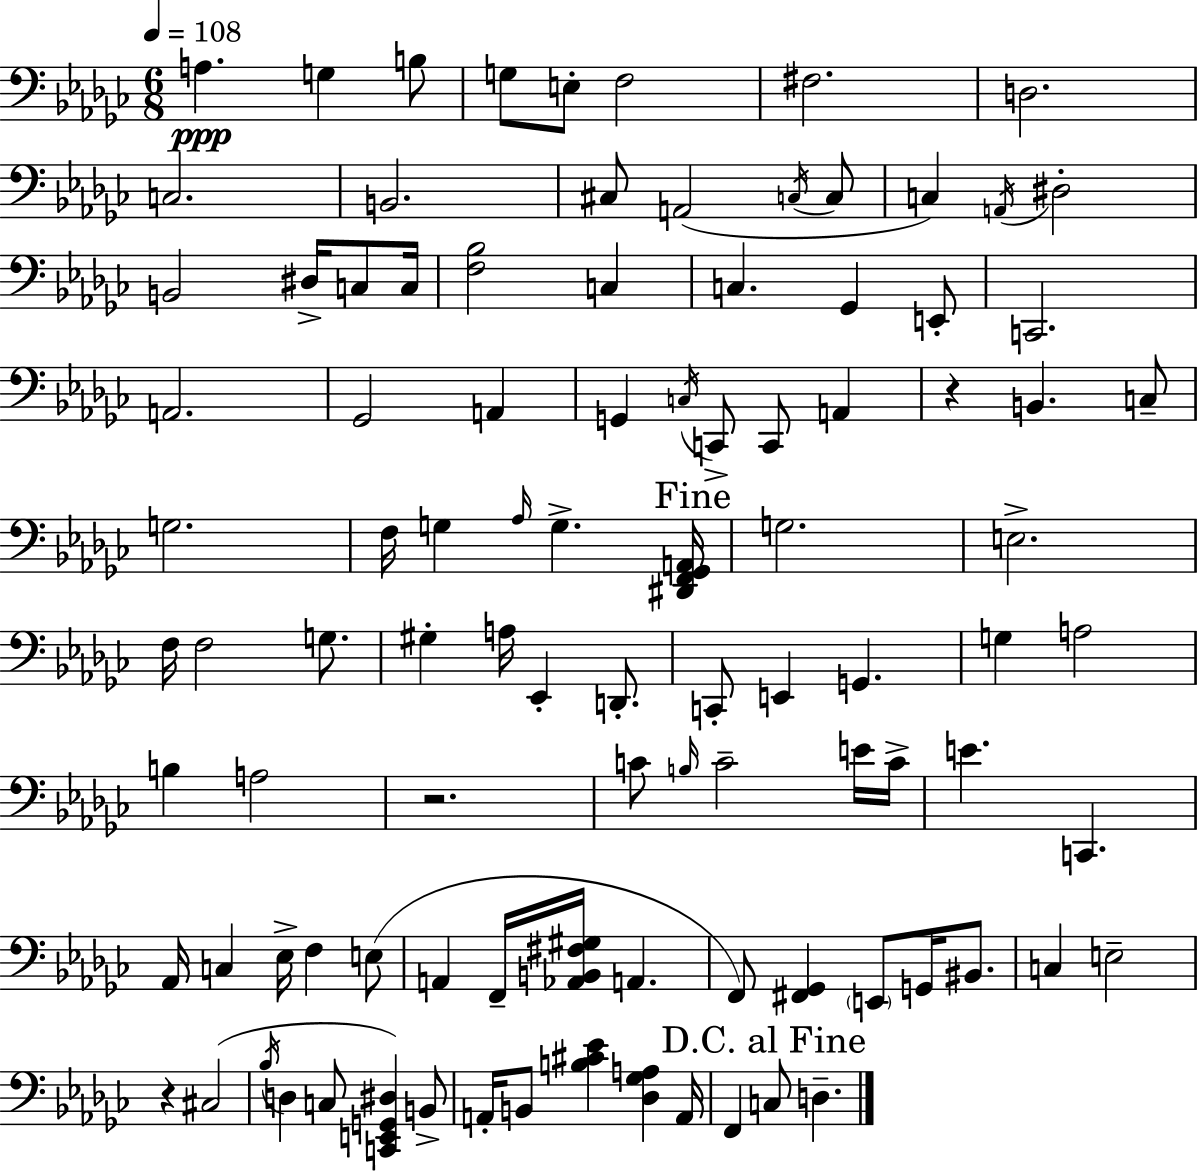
X:1
T:
M:6/8
L:1/8
Q:1/4=108
K:Ebm clef=bass
!ppp!=A,3 =G,2 =B, | =G, .=E, F,4 | ^F,6 | =D,6 |
=C,6 | =B,,6 | ^C, (=A,,4 {/=C,/2} =C, | =C,2) {/=A,,/2} .^D,4 |
=B,,4 !accent!^D,/2 =C, =C,/2 | [F,B,]4 =C,2 | =C,3 G,,2 .=E,, | =C,,6 |
=A,,6 | G,,4 =A,,2 | =G,,2 {/=C,/2} !accent!=C,, =C,, =A,,2 | z2 =B,,3 !tenuto!=C, |
=G,6 | F,/2 =G,2 {A,/2} !accent!=G,3 [^D,,F,,_G,,=A,,]/2 "^Fine"| =G,6 | !accent!=E,6 |
F,/2 F,4 =G,3/2 | .^G,2 =A,/2 .E,,2 .=D,,3/2 | .=C,, =E,,2 =G,,3 | =G,2 =A,4 |
=B,2 =A,4 | z6 | =C {=B,/2} !tenuto!=C4 =E/2 !accent!=C/2 | =E3 =C,,3 |
A,,/2 =C,2 !accent!E,/2 F,2 (=E, | =A,,2 !tenuto!F,,/2 [_A,,=B,,^F,^G,]/2 =A,,3 | F,,) [^F,,G,,]2 =E,, =G,,/2 ^B,,3/2 | =C,2 !tenuto!=E,4 |
z2 (^C,4 | {/B,/2} =D,2 =C, [=C,,=E,,=G,,^D,]2) !accent!=B,, | .=A,,/2 =B,, [=B,^CE]2 [D,G,=A,]2 =A,,/2 | F,,2 =C, !tenuto!=D,3 "^D.C. al Fine"|]